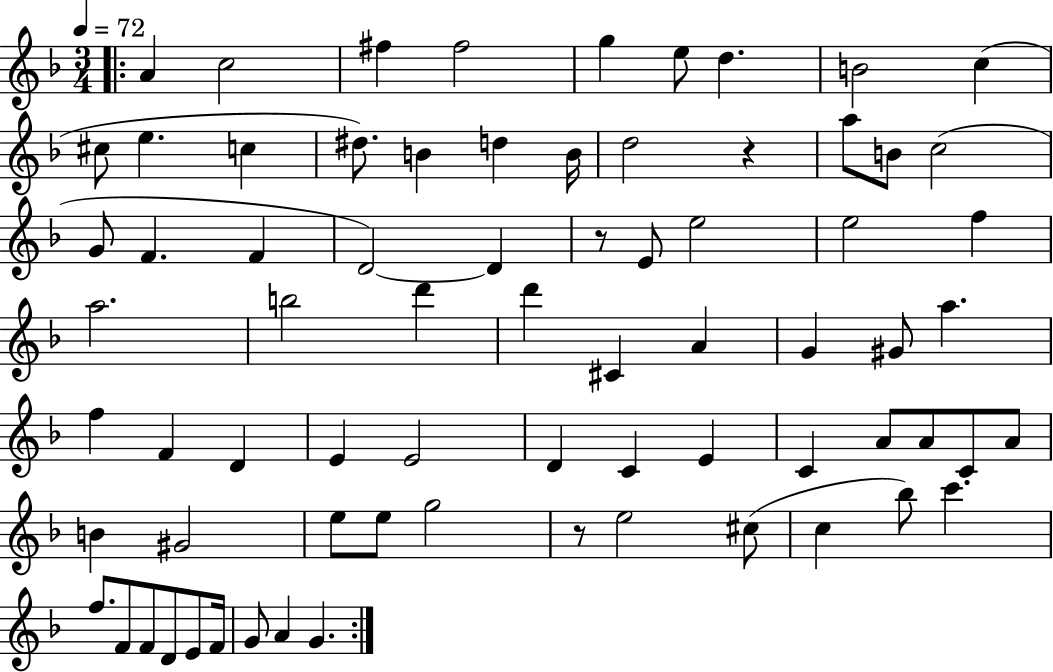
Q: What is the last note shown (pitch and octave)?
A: G4